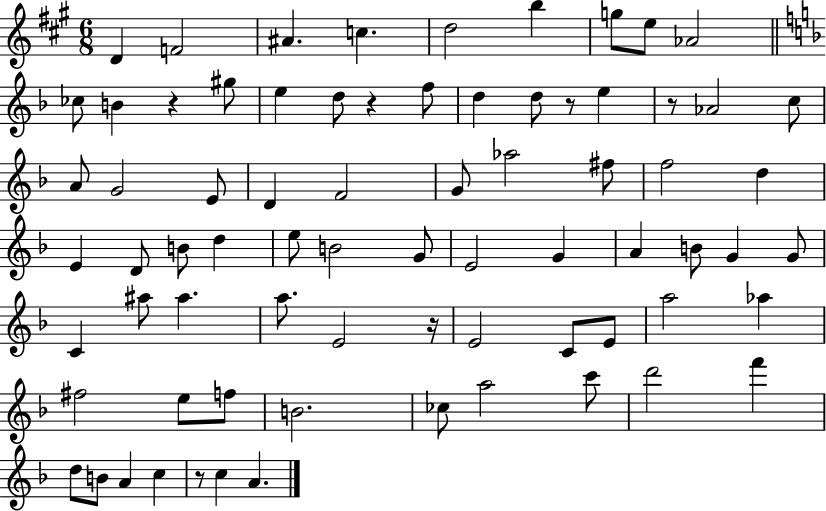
X:1
T:
M:6/8
L:1/8
K:A
D2 =F4 | ^A3 =c3 | d4 b2 | =g e _A4 ||
K:Dm
_c =B2 z2 ^g | e2 d z2 f | d2 d z e2 | z _A4 c |
A G4 E | D2 F4 | G _a4 ^f | f4 d2 |
E2 D =B d2 | e =B4 G | E4 G2 | A2 =B G2 G |
C2 ^a ^a3 | a3/2 E4 z/2 | E4 C E | a4 _a2 |
^f4 e =f | =B6 | _c a4 =c' | d'4 f'2 |
d =B A2 c2 | z c2 A3 |]